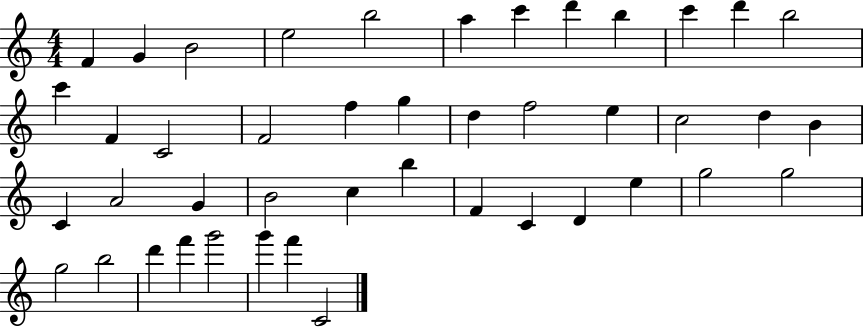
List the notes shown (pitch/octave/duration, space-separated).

F4/q G4/q B4/h E5/h B5/h A5/q C6/q D6/q B5/q C6/q D6/q B5/h C6/q F4/q C4/h F4/h F5/q G5/q D5/q F5/h E5/q C5/h D5/q B4/q C4/q A4/h G4/q B4/h C5/q B5/q F4/q C4/q D4/q E5/q G5/h G5/h G5/h B5/h D6/q F6/q G6/h G6/q F6/q C4/h